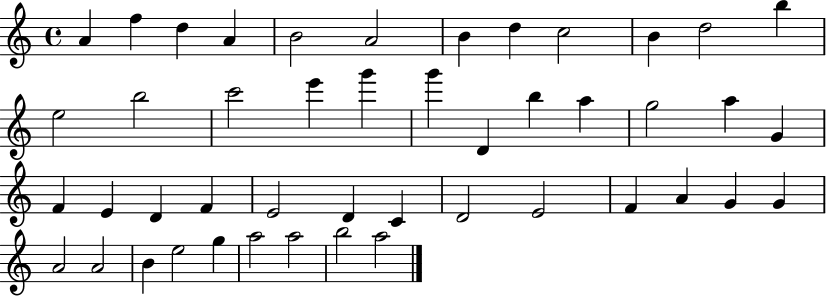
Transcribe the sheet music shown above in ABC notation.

X:1
T:
M:C
L:1/8
K:C
A2 f2 d2 A2 | B4 A4 | B2 d2 c4 | B2 d4 b2 |
e4 b4 | c'4 e'2 g'2 | g'2 D2 b2 a2 | g4 a2 G2 |
F2 E2 D2 F2 | E4 D2 C2 | D4 E4 | F2 A2 G2 G2 |
A4 A4 | B2 e4 g2 | a4 a4 | b4 a4 |]